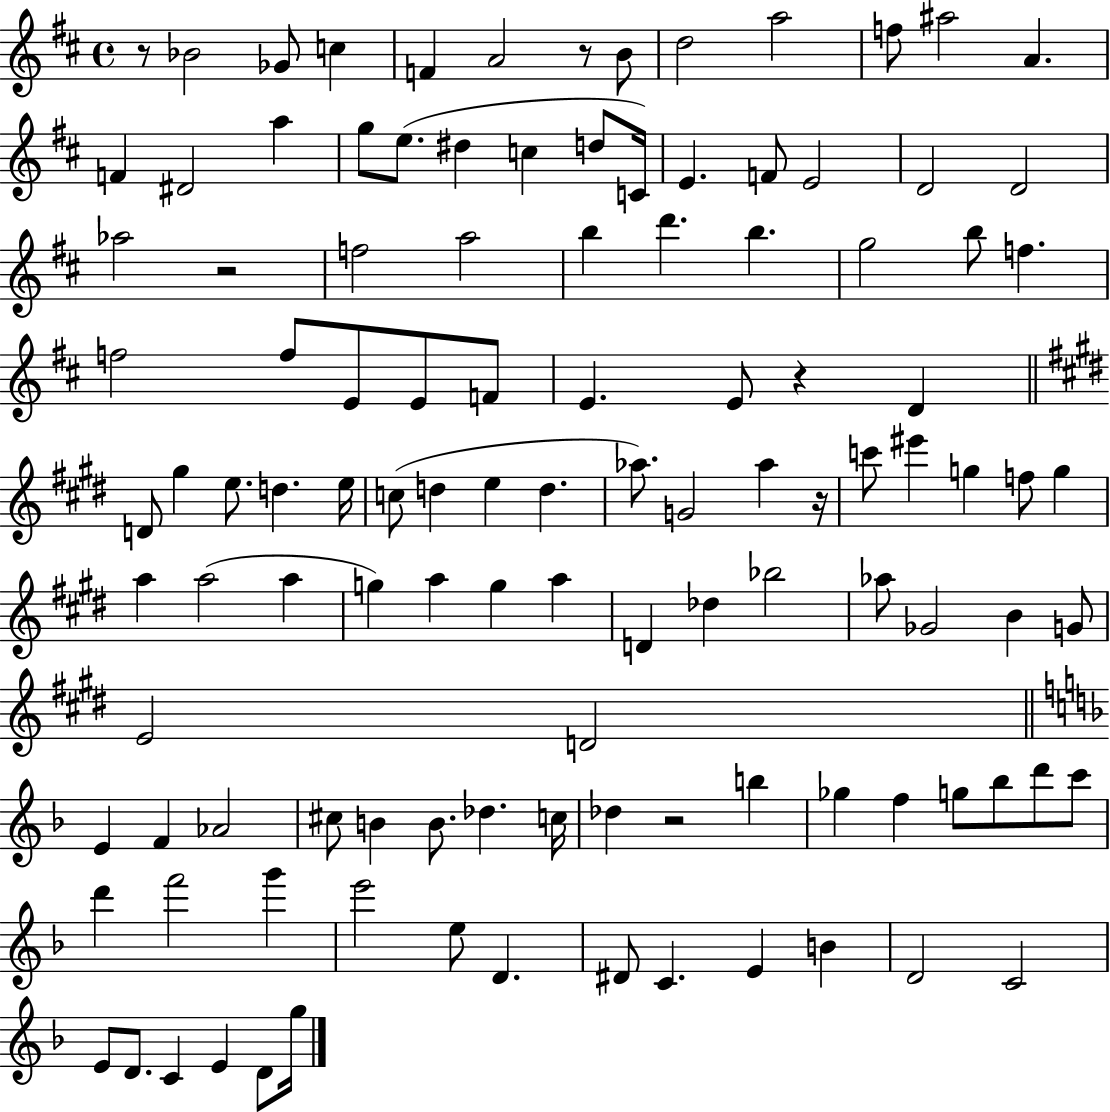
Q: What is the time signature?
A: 4/4